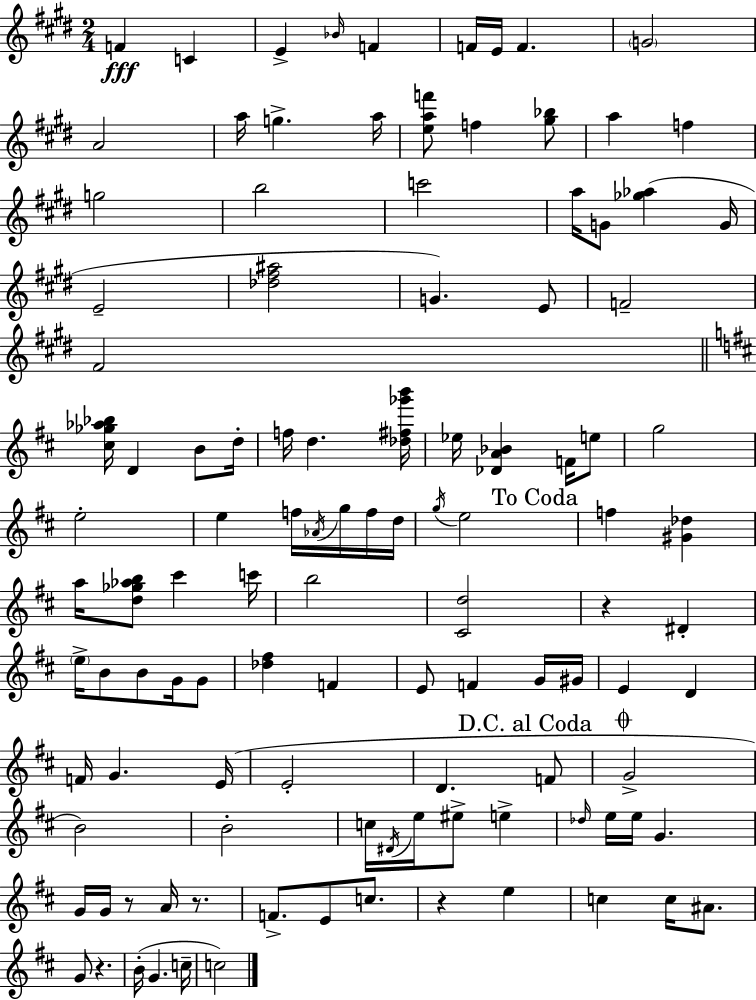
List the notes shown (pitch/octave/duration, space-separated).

F4/q C4/q E4/q {Bb4/s} F4/q F4/s E4/s F4/q. G4/h A4/h A5/s G5/q. A5/s [E5,A5,F6]/e F5/q [G#5,Bb5]/e A5/q F5/q G5/h B5/h C6/h A5/s G4/e [Gb5,Ab5]/q G4/s E4/h [Db5,F#5,A#5]/h G4/q. E4/e F4/h F#4/h [C#5,Gb5,Ab5,Bb5]/s D4/q B4/e D5/s F5/s D5/q. [Db5,F#5,Gb6,B6]/s Eb5/s [Db4,A4,Bb4]/q F4/s E5/e G5/h E5/h E5/q F5/s {Ab4/s} G5/s F5/s D5/s {G5/s} E5/h F5/q [G#4,Db5]/q A5/s [D5,Gb5,Ab5,B5]/e C#6/q C6/s B5/h [C#4,D5]/h R/q D#4/q E5/s B4/e B4/e G4/s G4/e [Db5,F#5]/q F4/q E4/e F4/q G4/s G#4/s E4/q D4/q F4/s G4/q. E4/s E4/h D4/q. F4/e G4/h B4/h B4/h C5/s {D#4/s} E5/s E#5/e E5/q {Db5/s} E5/s E5/s G4/q. G4/s G4/s R/e A4/s R/e. F4/e. E4/e C5/e. R/q E5/q C5/q C5/s A#4/e. G4/e R/q. B4/s G4/q. C5/s C5/h